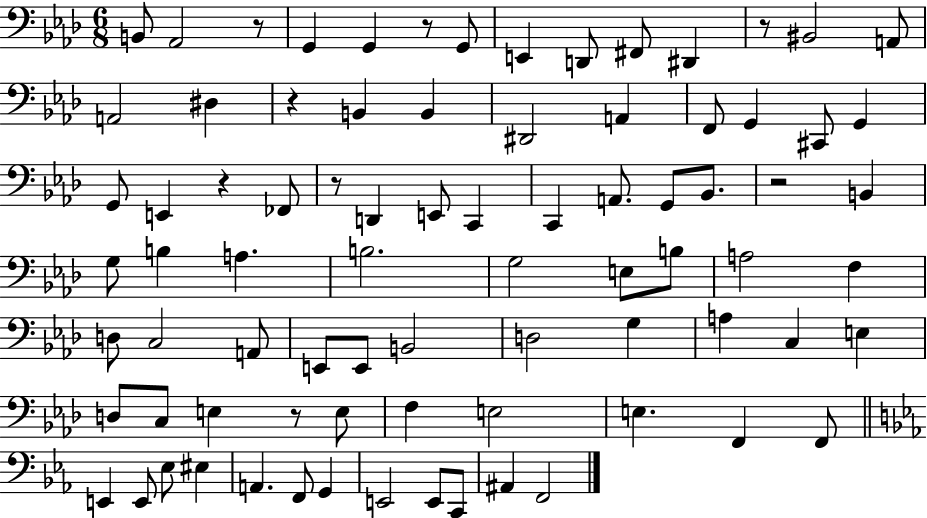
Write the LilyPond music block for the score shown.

{
  \clef bass
  \numericTimeSignature
  \time 6/8
  \key aes \major
  b,8 aes,2 r8 | g,4 g,4 r8 g,8 | e,4 d,8 fis,8 dis,4 | r8 bis,2 a,8 | \break a,2 dis4 | r4 b,4 b,4 | dis,2 a,4 | f,8 g,4 cis,8 g,4 | \break g,8 e,4 r4 fes,8 | r8 d,4 e,8 c,4 | c,4 a,8. g,8 bes,8. | r2 b,4 | \break g8 b4 a4. | b2. | g2 e8 b8 | a2 f4 | \break d8 c2 a,8 | e,8 e,8 b,2 | d2 g4 | a4 c4 e4 | \break d8 c8 e4 r8 e8 | f4 e2 | e4. f,4 f,8 | \bar "||" \break \key c \minor e,4 e,8 ees8 eis4 | a,4. f,8 g,4 | e,2 e,8 c,8 | ais,4 f,2 | \break \bar "|."
}